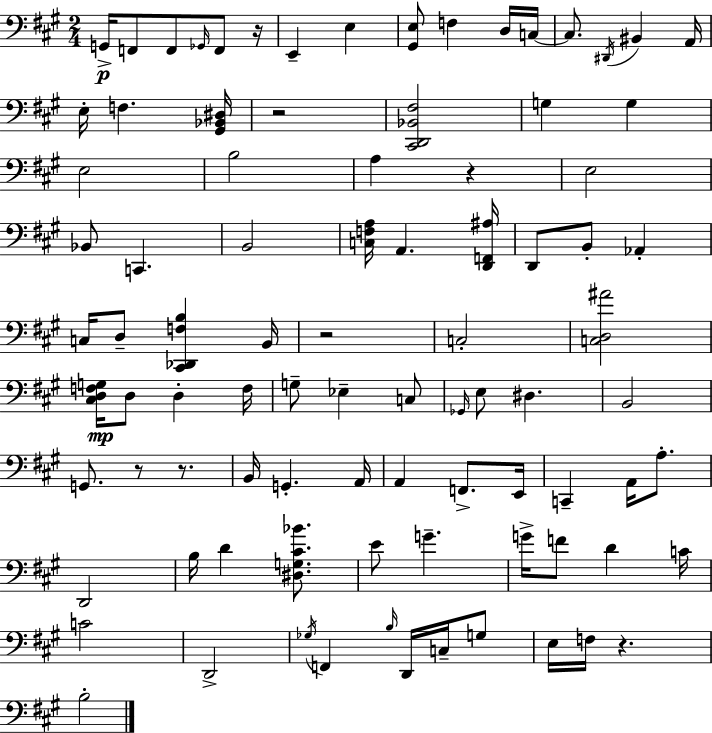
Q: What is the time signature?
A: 2/4